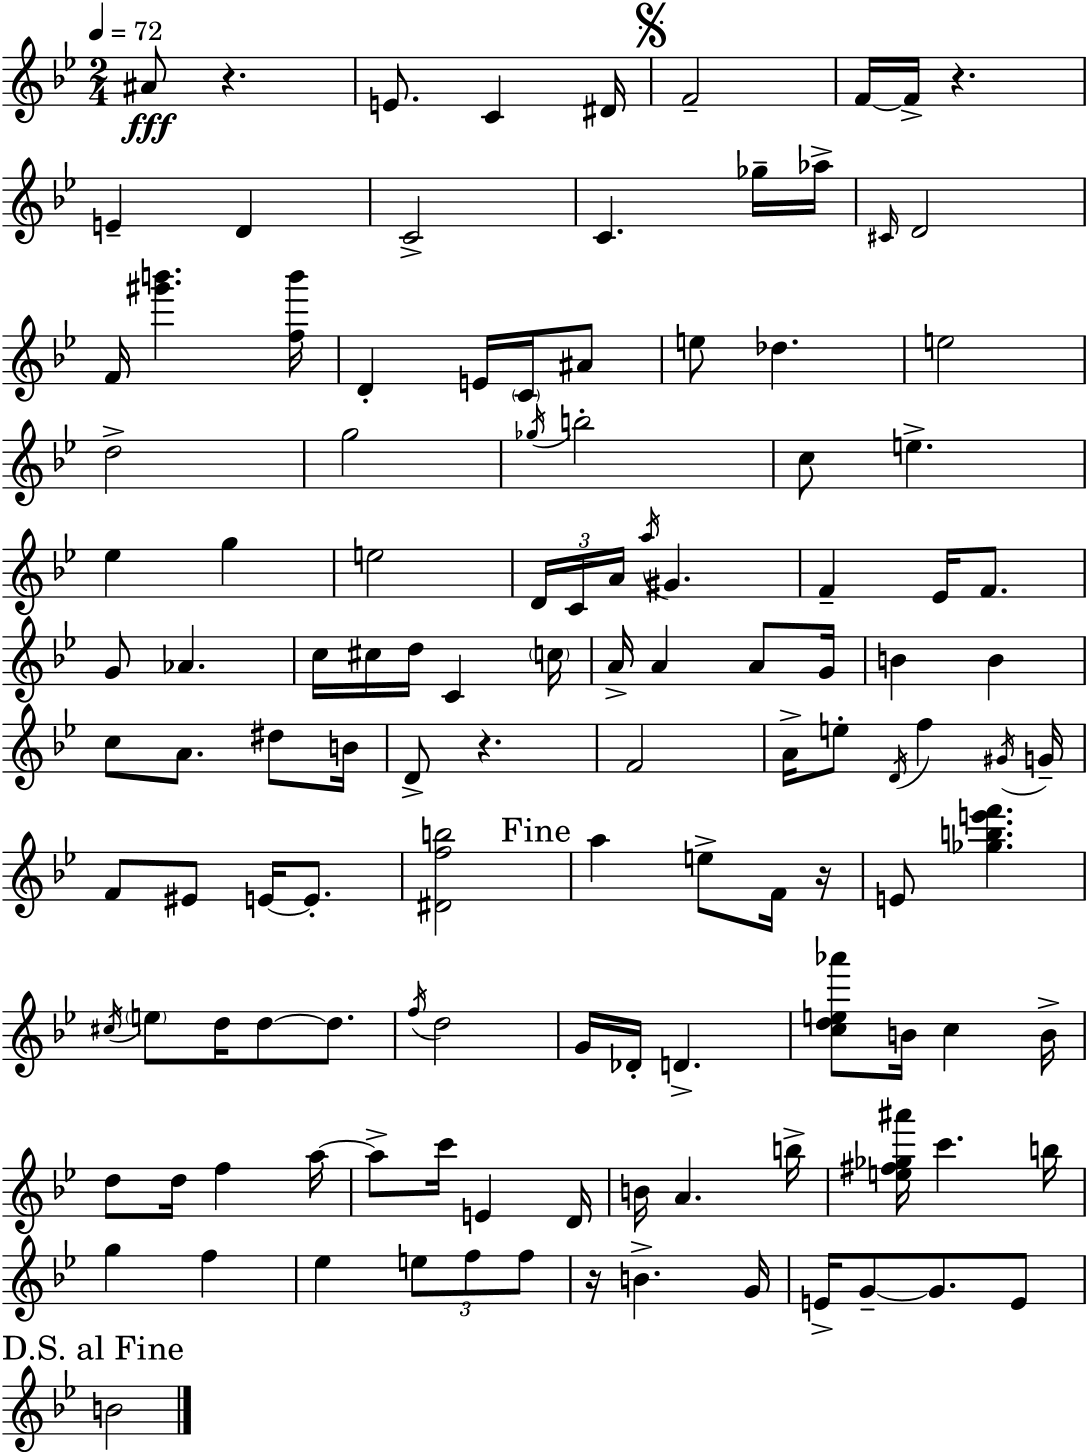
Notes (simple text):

A#4/e R/q. E4/e. C4/q D#4/s F4/h F4/s F4/s R/q. E4/q D4/q C4/h C4/q. Gb5/s Ab5/s {C#4/s} D4/h F4/s [G#6,B6]/q. [F5,B6]/s D4/q E4/s C4/s A#4/e E5/e Db5/q. E5/h D5/h G5/h {Gb5/s} B5/h C5/e E5/q. Eb5/q G5/q E5/h 3(D4/s C4/s A4/s) {A5/s} G#4/q. F4/q Eb4/s F4/e. G4/e Ab4/q. C5/s C#5/s D5/s C4/q C5/s A4/s A4/q A4/e G4/s B4/q B4/q C5/e A4/e. D#5/e B4/s D4/e R/q. F4/h A4/s E5/e {D4/s} F5/q {G#4/s} G4/s F4/e E#4/e E4/s E4/e. [D#4,F5,B5]/h A5/q E5/e F4/s R/s E4/e [Gb5,B5,E6,F6]/q. {C#5/s} E5/e D5/s D5/e D5/e. {F5/s} D5/h G4/s Db4/s D4/q. [C5,D5,E5,Ab6]/e B4/s C5/q B4/s D5/e D5/s F5/q A5/s A5/e C6/s E4/q D4/s B4/s A4/q. B5/s [E5,F#5,Gb5,A#6]/s C6/q. B5/s G5/q F5/q Eb5/q 3(E5/e F5/e F5/e) R/s B4/q. G4/s E4/s G4/e G4/e. E4/e B4/h